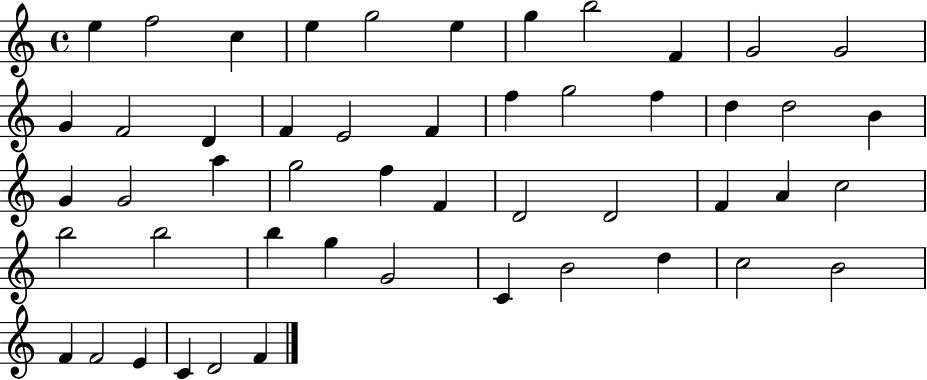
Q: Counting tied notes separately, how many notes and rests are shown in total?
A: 50